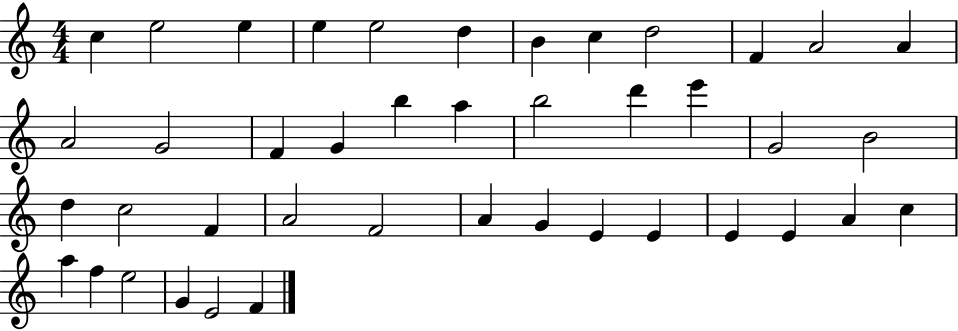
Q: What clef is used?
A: treble